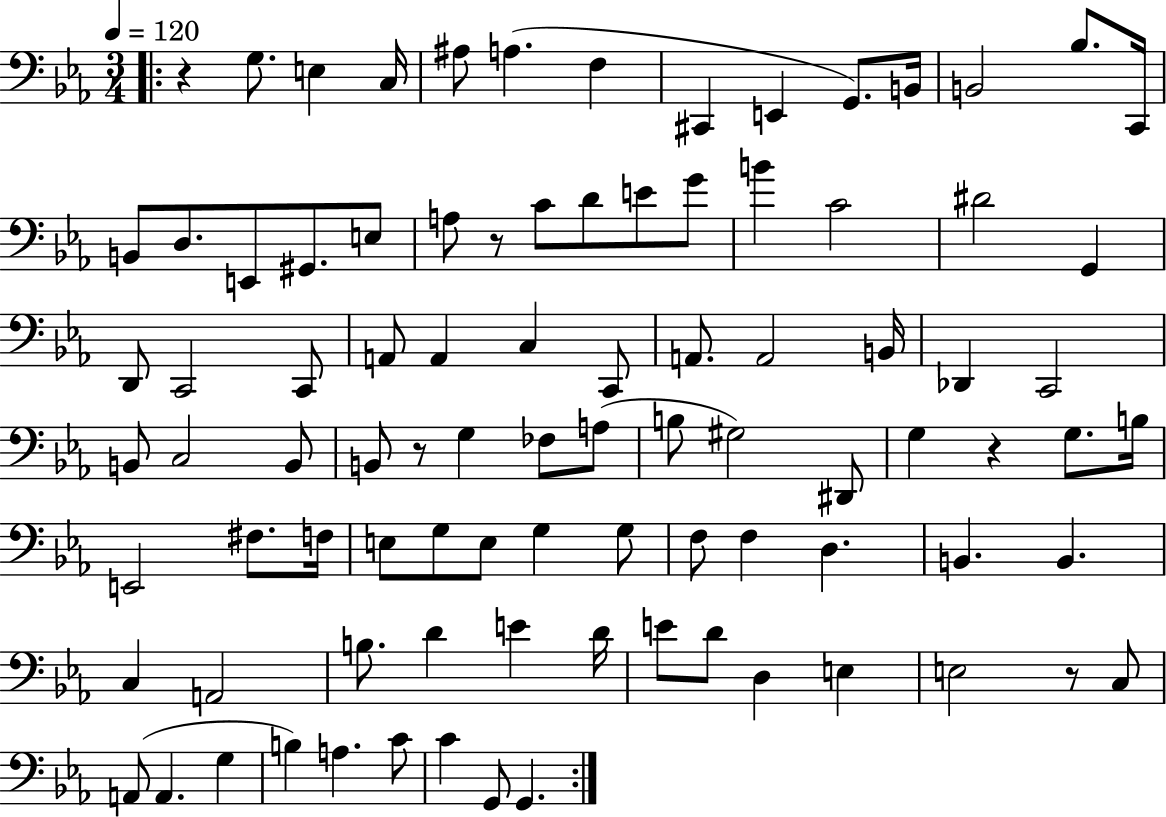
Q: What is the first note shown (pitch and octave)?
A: G3